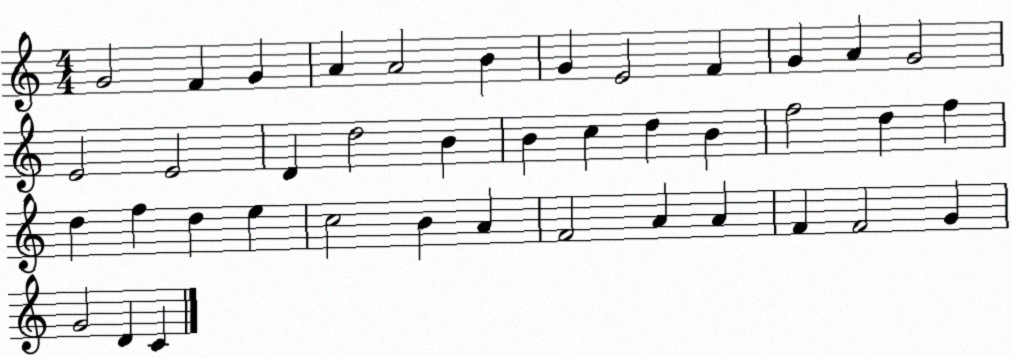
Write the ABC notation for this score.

X:1
T:
M:4/4
L:1/8
K:C
G4 F2 G2 | A2 A4 B2 | G2 E4 F2 | G2 A2 G4 |
E4 E4 | D2 d4 B2 | B2 c2 d2 B2 | f4 d2 f2 |
d2 f2 d2 e2 | c4 B2 A2 | F4 A2 A2 | F2 F4 G2 |
G4 D2 C2 |]